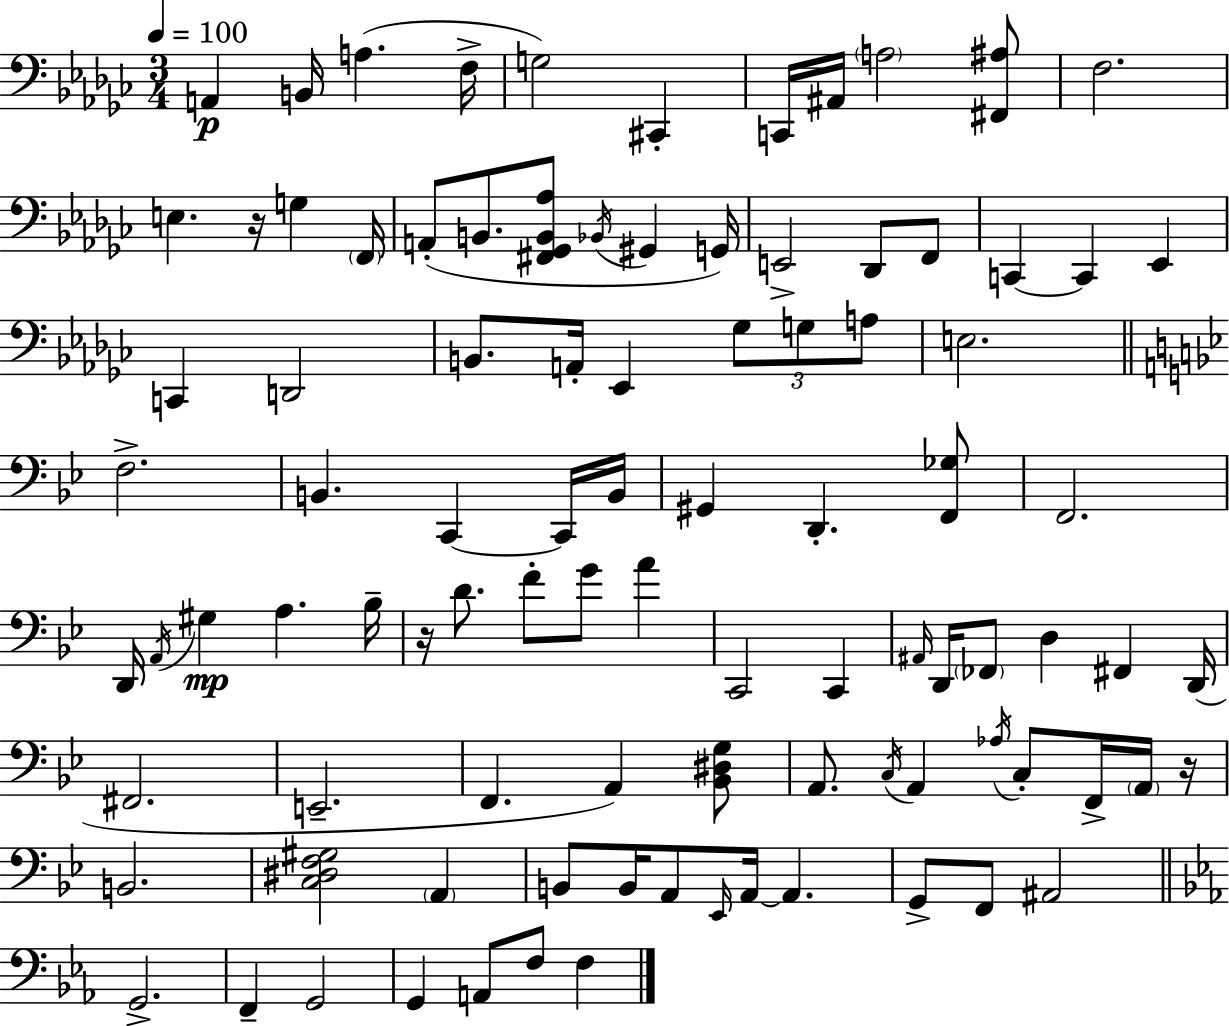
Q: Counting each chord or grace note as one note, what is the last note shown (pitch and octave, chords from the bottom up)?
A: F3